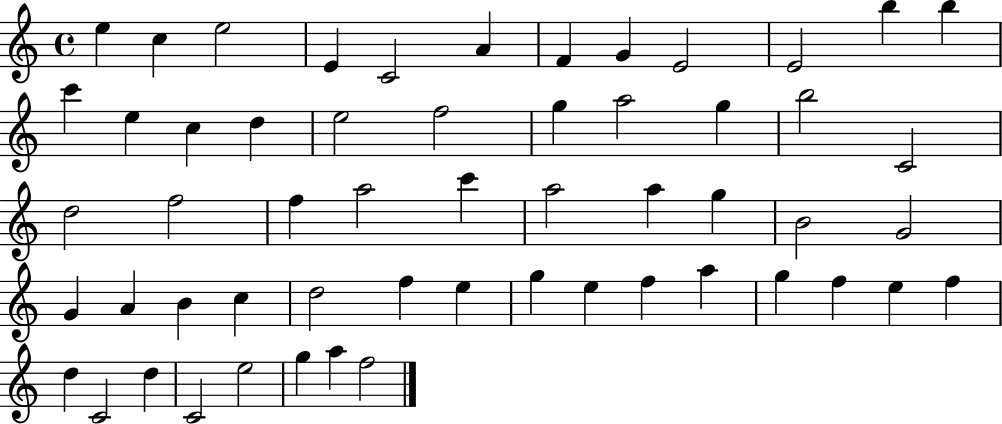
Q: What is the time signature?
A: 4/4